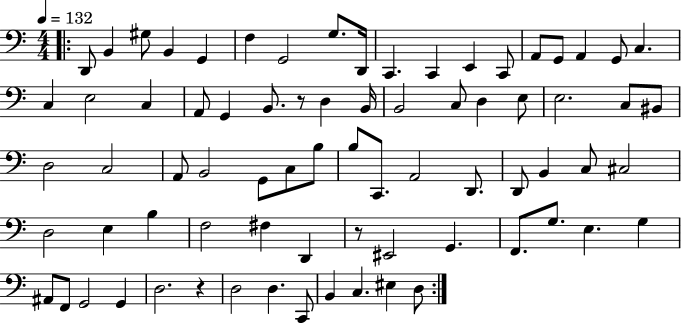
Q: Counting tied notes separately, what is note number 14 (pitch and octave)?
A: A2